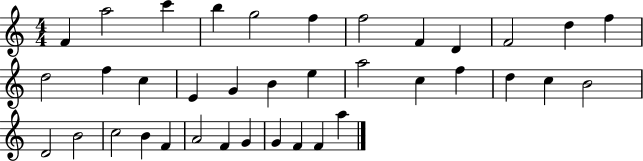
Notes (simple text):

F4/q A5/h C6/q B5/q G5/h F5/q F5/h F4/q D4/q F4/h D5/q F5/q D5/h F5/q C5/q E4/q G4/q B4/q E5/q A5/h C5/q F5/q D5/q C5/q B4/h D4/h B4/h C5/h B4/q F4/q A4/h F4/q G4/q G4/q F4/q F4/q A5/q